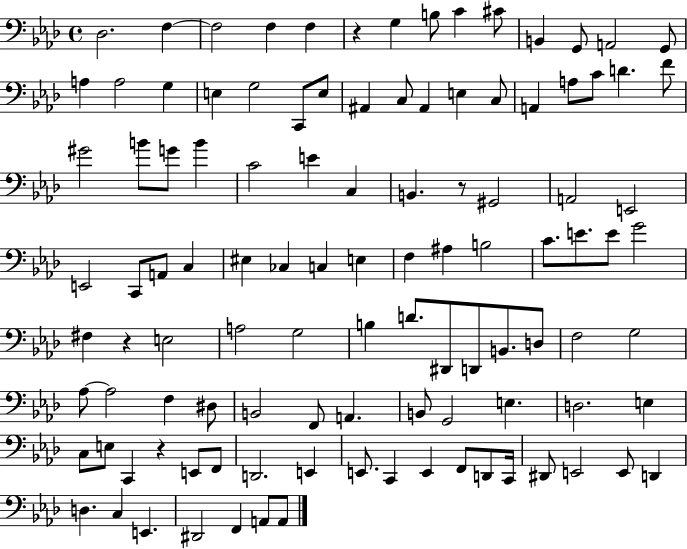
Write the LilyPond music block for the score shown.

{
  \clef bass
  \time 4/4
  \defaultTimeSignature
  \key aes \major
  des2. f4~ | f2 f4 f4 | r4 g4 b8 c'4 cis'8 | b,4 g,8 a,2 g,8 | \break a4 a2 g4 | e4 g2 c,8 e8 | ais,4 c8 ais,4 e4 c8 | a,4 a8 c'8 d'4. f'8 | \break gis'2 b'8 g'8 b'4 | c'2 e'4 c4 | b,4. r8 gis,2 | a,2 e,2 | \break e,2 c,8 a,8 c4 | eis4 ces4 c4 e4 | f4 ais4 b2 | c'8. e'8. e'8 g'2 | \break fis4 r4 e2 | a2 g2 | b4 d'8. dis,8 d,8 b,8. d8 | f2 g2 | \break aes8~ aes2 f4 dis8 | b,2 f,8 a,4. | b,8 g,2 e4. | d2. e4 | \break c8 e8 c,4 r4 e,8 f,8 | d,2. e,4 | e,8. c,4 e,4 f,8 d,8 c,16 | dis,8 e,2 e,8 d,4 | \break d4. c4 e,4. | dis,2 f,4 a,8 a,8 | \bar "|."
}